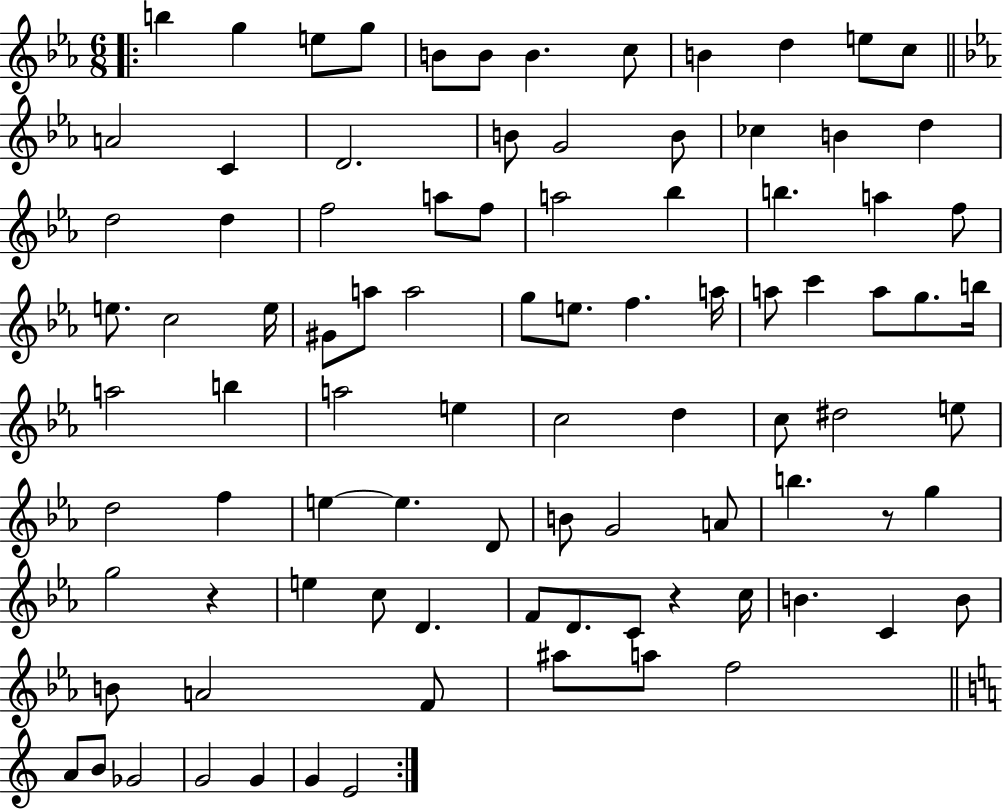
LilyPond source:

{
  \clef treble
  \numericTimeSignature
  \time 6/8
  \key ees \major
  \repeat volta 2 { \bar ".|:" b''4 g''4 e''8 g''8 | b'8 b'8 b'4. c''8 | b'4 d''4 e''8 c''8 | \bar "||" \break \key ees \major a'2 c'4 | d'2. | b'8 g'2 b'8 | ces''4 b'4 d''4 | \break d''2 d''4 | f''2 a''8 f''8 | a''2 bes''4 | b''4. a''4 f''8 | \break e''8. c''2 e''16 | gis'8 a''8 a''2 | g''8 e''8. f''4. a''16 | a''8 c'''4 a''8 g''8. b''16 | \break a''2 b''4 | a''2 e''4 | c''2 d''4 | c''8 dis''2 e''8 | \break d''2 f''4 | e''4~ e''4. d'8 | b'8 g'2 a'8 | b''4. r8 g''4 | \break g''2 r4 | e''4 c''8 d'4. | f'8 d'8. c'8 r4 c''16 | b'4. c'4 b'8 | \break b'8 a'2 f'8 | ais''8 a''8 f''2 | \bar "||" \break \key a \minor a'8 b'8 ges'2 | g'2 g'4 | g'4 e'2 | }
}